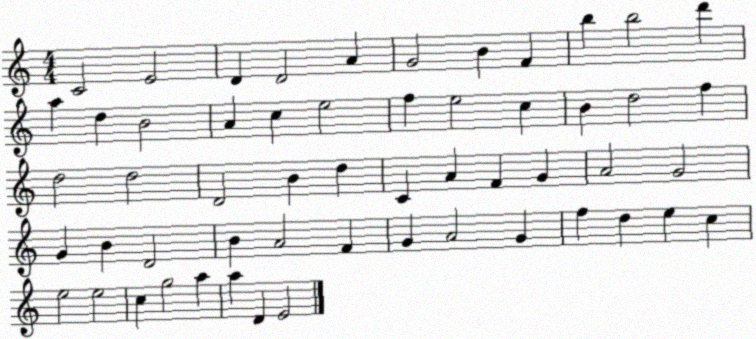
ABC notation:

X:1
T:
M:4/4
L:1/8
K:C
C4 E4 | D2 D4 A2 | G4 B2 F2 | b2 b4 d'2 |
a2 d2 B4 | A2 c2 e4 | f2 e4 c2 | B2 d4 f2 |
d4 d4 | D4 B2 d2 | C2 A2 F2 G2 | A4 G4 |
G2 B2 D4 | B2 A4 F2 | G2 A4 G2 | f2 d2 e2 c2 |
e4 e4 | c2 g4 a2 | a2 D2 E4 |]